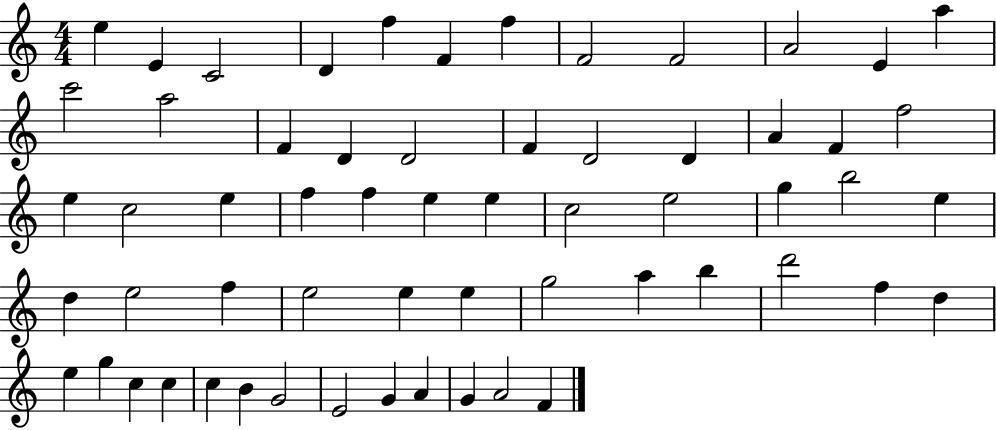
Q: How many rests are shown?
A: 0